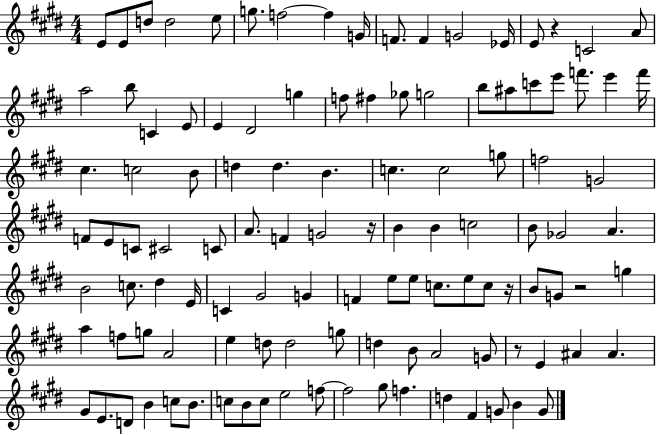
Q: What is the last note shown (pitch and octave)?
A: G4